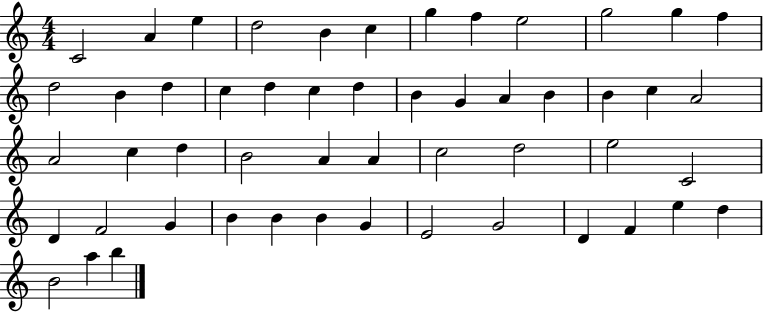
{
  \clef treble
  \numericTimeSignature
  \time 4/4
  \key c \major
  c'2 a'4 e''4 | d''2 b'4 c''4 | g''4 f''4 e''2 | g''2 g''4 f''4 | \break d''2 b'4 d''4 | c''4 d''4 c''4 d''4 | b'4 g'4 a'4 b'4 | b'4 c''4 a'2 | \break a'2 c''4 d''4 | b'2 a'4 a'4 | c''2 d''2 | e''2 c'2 | \break d'4 f'2 g'4 | b'4 b'4 b'4 g'4 | e'2 g'2 | d'4 f'4 e''4 d''4 | \break b'2 a''4 b''4 | \bar "|."
}